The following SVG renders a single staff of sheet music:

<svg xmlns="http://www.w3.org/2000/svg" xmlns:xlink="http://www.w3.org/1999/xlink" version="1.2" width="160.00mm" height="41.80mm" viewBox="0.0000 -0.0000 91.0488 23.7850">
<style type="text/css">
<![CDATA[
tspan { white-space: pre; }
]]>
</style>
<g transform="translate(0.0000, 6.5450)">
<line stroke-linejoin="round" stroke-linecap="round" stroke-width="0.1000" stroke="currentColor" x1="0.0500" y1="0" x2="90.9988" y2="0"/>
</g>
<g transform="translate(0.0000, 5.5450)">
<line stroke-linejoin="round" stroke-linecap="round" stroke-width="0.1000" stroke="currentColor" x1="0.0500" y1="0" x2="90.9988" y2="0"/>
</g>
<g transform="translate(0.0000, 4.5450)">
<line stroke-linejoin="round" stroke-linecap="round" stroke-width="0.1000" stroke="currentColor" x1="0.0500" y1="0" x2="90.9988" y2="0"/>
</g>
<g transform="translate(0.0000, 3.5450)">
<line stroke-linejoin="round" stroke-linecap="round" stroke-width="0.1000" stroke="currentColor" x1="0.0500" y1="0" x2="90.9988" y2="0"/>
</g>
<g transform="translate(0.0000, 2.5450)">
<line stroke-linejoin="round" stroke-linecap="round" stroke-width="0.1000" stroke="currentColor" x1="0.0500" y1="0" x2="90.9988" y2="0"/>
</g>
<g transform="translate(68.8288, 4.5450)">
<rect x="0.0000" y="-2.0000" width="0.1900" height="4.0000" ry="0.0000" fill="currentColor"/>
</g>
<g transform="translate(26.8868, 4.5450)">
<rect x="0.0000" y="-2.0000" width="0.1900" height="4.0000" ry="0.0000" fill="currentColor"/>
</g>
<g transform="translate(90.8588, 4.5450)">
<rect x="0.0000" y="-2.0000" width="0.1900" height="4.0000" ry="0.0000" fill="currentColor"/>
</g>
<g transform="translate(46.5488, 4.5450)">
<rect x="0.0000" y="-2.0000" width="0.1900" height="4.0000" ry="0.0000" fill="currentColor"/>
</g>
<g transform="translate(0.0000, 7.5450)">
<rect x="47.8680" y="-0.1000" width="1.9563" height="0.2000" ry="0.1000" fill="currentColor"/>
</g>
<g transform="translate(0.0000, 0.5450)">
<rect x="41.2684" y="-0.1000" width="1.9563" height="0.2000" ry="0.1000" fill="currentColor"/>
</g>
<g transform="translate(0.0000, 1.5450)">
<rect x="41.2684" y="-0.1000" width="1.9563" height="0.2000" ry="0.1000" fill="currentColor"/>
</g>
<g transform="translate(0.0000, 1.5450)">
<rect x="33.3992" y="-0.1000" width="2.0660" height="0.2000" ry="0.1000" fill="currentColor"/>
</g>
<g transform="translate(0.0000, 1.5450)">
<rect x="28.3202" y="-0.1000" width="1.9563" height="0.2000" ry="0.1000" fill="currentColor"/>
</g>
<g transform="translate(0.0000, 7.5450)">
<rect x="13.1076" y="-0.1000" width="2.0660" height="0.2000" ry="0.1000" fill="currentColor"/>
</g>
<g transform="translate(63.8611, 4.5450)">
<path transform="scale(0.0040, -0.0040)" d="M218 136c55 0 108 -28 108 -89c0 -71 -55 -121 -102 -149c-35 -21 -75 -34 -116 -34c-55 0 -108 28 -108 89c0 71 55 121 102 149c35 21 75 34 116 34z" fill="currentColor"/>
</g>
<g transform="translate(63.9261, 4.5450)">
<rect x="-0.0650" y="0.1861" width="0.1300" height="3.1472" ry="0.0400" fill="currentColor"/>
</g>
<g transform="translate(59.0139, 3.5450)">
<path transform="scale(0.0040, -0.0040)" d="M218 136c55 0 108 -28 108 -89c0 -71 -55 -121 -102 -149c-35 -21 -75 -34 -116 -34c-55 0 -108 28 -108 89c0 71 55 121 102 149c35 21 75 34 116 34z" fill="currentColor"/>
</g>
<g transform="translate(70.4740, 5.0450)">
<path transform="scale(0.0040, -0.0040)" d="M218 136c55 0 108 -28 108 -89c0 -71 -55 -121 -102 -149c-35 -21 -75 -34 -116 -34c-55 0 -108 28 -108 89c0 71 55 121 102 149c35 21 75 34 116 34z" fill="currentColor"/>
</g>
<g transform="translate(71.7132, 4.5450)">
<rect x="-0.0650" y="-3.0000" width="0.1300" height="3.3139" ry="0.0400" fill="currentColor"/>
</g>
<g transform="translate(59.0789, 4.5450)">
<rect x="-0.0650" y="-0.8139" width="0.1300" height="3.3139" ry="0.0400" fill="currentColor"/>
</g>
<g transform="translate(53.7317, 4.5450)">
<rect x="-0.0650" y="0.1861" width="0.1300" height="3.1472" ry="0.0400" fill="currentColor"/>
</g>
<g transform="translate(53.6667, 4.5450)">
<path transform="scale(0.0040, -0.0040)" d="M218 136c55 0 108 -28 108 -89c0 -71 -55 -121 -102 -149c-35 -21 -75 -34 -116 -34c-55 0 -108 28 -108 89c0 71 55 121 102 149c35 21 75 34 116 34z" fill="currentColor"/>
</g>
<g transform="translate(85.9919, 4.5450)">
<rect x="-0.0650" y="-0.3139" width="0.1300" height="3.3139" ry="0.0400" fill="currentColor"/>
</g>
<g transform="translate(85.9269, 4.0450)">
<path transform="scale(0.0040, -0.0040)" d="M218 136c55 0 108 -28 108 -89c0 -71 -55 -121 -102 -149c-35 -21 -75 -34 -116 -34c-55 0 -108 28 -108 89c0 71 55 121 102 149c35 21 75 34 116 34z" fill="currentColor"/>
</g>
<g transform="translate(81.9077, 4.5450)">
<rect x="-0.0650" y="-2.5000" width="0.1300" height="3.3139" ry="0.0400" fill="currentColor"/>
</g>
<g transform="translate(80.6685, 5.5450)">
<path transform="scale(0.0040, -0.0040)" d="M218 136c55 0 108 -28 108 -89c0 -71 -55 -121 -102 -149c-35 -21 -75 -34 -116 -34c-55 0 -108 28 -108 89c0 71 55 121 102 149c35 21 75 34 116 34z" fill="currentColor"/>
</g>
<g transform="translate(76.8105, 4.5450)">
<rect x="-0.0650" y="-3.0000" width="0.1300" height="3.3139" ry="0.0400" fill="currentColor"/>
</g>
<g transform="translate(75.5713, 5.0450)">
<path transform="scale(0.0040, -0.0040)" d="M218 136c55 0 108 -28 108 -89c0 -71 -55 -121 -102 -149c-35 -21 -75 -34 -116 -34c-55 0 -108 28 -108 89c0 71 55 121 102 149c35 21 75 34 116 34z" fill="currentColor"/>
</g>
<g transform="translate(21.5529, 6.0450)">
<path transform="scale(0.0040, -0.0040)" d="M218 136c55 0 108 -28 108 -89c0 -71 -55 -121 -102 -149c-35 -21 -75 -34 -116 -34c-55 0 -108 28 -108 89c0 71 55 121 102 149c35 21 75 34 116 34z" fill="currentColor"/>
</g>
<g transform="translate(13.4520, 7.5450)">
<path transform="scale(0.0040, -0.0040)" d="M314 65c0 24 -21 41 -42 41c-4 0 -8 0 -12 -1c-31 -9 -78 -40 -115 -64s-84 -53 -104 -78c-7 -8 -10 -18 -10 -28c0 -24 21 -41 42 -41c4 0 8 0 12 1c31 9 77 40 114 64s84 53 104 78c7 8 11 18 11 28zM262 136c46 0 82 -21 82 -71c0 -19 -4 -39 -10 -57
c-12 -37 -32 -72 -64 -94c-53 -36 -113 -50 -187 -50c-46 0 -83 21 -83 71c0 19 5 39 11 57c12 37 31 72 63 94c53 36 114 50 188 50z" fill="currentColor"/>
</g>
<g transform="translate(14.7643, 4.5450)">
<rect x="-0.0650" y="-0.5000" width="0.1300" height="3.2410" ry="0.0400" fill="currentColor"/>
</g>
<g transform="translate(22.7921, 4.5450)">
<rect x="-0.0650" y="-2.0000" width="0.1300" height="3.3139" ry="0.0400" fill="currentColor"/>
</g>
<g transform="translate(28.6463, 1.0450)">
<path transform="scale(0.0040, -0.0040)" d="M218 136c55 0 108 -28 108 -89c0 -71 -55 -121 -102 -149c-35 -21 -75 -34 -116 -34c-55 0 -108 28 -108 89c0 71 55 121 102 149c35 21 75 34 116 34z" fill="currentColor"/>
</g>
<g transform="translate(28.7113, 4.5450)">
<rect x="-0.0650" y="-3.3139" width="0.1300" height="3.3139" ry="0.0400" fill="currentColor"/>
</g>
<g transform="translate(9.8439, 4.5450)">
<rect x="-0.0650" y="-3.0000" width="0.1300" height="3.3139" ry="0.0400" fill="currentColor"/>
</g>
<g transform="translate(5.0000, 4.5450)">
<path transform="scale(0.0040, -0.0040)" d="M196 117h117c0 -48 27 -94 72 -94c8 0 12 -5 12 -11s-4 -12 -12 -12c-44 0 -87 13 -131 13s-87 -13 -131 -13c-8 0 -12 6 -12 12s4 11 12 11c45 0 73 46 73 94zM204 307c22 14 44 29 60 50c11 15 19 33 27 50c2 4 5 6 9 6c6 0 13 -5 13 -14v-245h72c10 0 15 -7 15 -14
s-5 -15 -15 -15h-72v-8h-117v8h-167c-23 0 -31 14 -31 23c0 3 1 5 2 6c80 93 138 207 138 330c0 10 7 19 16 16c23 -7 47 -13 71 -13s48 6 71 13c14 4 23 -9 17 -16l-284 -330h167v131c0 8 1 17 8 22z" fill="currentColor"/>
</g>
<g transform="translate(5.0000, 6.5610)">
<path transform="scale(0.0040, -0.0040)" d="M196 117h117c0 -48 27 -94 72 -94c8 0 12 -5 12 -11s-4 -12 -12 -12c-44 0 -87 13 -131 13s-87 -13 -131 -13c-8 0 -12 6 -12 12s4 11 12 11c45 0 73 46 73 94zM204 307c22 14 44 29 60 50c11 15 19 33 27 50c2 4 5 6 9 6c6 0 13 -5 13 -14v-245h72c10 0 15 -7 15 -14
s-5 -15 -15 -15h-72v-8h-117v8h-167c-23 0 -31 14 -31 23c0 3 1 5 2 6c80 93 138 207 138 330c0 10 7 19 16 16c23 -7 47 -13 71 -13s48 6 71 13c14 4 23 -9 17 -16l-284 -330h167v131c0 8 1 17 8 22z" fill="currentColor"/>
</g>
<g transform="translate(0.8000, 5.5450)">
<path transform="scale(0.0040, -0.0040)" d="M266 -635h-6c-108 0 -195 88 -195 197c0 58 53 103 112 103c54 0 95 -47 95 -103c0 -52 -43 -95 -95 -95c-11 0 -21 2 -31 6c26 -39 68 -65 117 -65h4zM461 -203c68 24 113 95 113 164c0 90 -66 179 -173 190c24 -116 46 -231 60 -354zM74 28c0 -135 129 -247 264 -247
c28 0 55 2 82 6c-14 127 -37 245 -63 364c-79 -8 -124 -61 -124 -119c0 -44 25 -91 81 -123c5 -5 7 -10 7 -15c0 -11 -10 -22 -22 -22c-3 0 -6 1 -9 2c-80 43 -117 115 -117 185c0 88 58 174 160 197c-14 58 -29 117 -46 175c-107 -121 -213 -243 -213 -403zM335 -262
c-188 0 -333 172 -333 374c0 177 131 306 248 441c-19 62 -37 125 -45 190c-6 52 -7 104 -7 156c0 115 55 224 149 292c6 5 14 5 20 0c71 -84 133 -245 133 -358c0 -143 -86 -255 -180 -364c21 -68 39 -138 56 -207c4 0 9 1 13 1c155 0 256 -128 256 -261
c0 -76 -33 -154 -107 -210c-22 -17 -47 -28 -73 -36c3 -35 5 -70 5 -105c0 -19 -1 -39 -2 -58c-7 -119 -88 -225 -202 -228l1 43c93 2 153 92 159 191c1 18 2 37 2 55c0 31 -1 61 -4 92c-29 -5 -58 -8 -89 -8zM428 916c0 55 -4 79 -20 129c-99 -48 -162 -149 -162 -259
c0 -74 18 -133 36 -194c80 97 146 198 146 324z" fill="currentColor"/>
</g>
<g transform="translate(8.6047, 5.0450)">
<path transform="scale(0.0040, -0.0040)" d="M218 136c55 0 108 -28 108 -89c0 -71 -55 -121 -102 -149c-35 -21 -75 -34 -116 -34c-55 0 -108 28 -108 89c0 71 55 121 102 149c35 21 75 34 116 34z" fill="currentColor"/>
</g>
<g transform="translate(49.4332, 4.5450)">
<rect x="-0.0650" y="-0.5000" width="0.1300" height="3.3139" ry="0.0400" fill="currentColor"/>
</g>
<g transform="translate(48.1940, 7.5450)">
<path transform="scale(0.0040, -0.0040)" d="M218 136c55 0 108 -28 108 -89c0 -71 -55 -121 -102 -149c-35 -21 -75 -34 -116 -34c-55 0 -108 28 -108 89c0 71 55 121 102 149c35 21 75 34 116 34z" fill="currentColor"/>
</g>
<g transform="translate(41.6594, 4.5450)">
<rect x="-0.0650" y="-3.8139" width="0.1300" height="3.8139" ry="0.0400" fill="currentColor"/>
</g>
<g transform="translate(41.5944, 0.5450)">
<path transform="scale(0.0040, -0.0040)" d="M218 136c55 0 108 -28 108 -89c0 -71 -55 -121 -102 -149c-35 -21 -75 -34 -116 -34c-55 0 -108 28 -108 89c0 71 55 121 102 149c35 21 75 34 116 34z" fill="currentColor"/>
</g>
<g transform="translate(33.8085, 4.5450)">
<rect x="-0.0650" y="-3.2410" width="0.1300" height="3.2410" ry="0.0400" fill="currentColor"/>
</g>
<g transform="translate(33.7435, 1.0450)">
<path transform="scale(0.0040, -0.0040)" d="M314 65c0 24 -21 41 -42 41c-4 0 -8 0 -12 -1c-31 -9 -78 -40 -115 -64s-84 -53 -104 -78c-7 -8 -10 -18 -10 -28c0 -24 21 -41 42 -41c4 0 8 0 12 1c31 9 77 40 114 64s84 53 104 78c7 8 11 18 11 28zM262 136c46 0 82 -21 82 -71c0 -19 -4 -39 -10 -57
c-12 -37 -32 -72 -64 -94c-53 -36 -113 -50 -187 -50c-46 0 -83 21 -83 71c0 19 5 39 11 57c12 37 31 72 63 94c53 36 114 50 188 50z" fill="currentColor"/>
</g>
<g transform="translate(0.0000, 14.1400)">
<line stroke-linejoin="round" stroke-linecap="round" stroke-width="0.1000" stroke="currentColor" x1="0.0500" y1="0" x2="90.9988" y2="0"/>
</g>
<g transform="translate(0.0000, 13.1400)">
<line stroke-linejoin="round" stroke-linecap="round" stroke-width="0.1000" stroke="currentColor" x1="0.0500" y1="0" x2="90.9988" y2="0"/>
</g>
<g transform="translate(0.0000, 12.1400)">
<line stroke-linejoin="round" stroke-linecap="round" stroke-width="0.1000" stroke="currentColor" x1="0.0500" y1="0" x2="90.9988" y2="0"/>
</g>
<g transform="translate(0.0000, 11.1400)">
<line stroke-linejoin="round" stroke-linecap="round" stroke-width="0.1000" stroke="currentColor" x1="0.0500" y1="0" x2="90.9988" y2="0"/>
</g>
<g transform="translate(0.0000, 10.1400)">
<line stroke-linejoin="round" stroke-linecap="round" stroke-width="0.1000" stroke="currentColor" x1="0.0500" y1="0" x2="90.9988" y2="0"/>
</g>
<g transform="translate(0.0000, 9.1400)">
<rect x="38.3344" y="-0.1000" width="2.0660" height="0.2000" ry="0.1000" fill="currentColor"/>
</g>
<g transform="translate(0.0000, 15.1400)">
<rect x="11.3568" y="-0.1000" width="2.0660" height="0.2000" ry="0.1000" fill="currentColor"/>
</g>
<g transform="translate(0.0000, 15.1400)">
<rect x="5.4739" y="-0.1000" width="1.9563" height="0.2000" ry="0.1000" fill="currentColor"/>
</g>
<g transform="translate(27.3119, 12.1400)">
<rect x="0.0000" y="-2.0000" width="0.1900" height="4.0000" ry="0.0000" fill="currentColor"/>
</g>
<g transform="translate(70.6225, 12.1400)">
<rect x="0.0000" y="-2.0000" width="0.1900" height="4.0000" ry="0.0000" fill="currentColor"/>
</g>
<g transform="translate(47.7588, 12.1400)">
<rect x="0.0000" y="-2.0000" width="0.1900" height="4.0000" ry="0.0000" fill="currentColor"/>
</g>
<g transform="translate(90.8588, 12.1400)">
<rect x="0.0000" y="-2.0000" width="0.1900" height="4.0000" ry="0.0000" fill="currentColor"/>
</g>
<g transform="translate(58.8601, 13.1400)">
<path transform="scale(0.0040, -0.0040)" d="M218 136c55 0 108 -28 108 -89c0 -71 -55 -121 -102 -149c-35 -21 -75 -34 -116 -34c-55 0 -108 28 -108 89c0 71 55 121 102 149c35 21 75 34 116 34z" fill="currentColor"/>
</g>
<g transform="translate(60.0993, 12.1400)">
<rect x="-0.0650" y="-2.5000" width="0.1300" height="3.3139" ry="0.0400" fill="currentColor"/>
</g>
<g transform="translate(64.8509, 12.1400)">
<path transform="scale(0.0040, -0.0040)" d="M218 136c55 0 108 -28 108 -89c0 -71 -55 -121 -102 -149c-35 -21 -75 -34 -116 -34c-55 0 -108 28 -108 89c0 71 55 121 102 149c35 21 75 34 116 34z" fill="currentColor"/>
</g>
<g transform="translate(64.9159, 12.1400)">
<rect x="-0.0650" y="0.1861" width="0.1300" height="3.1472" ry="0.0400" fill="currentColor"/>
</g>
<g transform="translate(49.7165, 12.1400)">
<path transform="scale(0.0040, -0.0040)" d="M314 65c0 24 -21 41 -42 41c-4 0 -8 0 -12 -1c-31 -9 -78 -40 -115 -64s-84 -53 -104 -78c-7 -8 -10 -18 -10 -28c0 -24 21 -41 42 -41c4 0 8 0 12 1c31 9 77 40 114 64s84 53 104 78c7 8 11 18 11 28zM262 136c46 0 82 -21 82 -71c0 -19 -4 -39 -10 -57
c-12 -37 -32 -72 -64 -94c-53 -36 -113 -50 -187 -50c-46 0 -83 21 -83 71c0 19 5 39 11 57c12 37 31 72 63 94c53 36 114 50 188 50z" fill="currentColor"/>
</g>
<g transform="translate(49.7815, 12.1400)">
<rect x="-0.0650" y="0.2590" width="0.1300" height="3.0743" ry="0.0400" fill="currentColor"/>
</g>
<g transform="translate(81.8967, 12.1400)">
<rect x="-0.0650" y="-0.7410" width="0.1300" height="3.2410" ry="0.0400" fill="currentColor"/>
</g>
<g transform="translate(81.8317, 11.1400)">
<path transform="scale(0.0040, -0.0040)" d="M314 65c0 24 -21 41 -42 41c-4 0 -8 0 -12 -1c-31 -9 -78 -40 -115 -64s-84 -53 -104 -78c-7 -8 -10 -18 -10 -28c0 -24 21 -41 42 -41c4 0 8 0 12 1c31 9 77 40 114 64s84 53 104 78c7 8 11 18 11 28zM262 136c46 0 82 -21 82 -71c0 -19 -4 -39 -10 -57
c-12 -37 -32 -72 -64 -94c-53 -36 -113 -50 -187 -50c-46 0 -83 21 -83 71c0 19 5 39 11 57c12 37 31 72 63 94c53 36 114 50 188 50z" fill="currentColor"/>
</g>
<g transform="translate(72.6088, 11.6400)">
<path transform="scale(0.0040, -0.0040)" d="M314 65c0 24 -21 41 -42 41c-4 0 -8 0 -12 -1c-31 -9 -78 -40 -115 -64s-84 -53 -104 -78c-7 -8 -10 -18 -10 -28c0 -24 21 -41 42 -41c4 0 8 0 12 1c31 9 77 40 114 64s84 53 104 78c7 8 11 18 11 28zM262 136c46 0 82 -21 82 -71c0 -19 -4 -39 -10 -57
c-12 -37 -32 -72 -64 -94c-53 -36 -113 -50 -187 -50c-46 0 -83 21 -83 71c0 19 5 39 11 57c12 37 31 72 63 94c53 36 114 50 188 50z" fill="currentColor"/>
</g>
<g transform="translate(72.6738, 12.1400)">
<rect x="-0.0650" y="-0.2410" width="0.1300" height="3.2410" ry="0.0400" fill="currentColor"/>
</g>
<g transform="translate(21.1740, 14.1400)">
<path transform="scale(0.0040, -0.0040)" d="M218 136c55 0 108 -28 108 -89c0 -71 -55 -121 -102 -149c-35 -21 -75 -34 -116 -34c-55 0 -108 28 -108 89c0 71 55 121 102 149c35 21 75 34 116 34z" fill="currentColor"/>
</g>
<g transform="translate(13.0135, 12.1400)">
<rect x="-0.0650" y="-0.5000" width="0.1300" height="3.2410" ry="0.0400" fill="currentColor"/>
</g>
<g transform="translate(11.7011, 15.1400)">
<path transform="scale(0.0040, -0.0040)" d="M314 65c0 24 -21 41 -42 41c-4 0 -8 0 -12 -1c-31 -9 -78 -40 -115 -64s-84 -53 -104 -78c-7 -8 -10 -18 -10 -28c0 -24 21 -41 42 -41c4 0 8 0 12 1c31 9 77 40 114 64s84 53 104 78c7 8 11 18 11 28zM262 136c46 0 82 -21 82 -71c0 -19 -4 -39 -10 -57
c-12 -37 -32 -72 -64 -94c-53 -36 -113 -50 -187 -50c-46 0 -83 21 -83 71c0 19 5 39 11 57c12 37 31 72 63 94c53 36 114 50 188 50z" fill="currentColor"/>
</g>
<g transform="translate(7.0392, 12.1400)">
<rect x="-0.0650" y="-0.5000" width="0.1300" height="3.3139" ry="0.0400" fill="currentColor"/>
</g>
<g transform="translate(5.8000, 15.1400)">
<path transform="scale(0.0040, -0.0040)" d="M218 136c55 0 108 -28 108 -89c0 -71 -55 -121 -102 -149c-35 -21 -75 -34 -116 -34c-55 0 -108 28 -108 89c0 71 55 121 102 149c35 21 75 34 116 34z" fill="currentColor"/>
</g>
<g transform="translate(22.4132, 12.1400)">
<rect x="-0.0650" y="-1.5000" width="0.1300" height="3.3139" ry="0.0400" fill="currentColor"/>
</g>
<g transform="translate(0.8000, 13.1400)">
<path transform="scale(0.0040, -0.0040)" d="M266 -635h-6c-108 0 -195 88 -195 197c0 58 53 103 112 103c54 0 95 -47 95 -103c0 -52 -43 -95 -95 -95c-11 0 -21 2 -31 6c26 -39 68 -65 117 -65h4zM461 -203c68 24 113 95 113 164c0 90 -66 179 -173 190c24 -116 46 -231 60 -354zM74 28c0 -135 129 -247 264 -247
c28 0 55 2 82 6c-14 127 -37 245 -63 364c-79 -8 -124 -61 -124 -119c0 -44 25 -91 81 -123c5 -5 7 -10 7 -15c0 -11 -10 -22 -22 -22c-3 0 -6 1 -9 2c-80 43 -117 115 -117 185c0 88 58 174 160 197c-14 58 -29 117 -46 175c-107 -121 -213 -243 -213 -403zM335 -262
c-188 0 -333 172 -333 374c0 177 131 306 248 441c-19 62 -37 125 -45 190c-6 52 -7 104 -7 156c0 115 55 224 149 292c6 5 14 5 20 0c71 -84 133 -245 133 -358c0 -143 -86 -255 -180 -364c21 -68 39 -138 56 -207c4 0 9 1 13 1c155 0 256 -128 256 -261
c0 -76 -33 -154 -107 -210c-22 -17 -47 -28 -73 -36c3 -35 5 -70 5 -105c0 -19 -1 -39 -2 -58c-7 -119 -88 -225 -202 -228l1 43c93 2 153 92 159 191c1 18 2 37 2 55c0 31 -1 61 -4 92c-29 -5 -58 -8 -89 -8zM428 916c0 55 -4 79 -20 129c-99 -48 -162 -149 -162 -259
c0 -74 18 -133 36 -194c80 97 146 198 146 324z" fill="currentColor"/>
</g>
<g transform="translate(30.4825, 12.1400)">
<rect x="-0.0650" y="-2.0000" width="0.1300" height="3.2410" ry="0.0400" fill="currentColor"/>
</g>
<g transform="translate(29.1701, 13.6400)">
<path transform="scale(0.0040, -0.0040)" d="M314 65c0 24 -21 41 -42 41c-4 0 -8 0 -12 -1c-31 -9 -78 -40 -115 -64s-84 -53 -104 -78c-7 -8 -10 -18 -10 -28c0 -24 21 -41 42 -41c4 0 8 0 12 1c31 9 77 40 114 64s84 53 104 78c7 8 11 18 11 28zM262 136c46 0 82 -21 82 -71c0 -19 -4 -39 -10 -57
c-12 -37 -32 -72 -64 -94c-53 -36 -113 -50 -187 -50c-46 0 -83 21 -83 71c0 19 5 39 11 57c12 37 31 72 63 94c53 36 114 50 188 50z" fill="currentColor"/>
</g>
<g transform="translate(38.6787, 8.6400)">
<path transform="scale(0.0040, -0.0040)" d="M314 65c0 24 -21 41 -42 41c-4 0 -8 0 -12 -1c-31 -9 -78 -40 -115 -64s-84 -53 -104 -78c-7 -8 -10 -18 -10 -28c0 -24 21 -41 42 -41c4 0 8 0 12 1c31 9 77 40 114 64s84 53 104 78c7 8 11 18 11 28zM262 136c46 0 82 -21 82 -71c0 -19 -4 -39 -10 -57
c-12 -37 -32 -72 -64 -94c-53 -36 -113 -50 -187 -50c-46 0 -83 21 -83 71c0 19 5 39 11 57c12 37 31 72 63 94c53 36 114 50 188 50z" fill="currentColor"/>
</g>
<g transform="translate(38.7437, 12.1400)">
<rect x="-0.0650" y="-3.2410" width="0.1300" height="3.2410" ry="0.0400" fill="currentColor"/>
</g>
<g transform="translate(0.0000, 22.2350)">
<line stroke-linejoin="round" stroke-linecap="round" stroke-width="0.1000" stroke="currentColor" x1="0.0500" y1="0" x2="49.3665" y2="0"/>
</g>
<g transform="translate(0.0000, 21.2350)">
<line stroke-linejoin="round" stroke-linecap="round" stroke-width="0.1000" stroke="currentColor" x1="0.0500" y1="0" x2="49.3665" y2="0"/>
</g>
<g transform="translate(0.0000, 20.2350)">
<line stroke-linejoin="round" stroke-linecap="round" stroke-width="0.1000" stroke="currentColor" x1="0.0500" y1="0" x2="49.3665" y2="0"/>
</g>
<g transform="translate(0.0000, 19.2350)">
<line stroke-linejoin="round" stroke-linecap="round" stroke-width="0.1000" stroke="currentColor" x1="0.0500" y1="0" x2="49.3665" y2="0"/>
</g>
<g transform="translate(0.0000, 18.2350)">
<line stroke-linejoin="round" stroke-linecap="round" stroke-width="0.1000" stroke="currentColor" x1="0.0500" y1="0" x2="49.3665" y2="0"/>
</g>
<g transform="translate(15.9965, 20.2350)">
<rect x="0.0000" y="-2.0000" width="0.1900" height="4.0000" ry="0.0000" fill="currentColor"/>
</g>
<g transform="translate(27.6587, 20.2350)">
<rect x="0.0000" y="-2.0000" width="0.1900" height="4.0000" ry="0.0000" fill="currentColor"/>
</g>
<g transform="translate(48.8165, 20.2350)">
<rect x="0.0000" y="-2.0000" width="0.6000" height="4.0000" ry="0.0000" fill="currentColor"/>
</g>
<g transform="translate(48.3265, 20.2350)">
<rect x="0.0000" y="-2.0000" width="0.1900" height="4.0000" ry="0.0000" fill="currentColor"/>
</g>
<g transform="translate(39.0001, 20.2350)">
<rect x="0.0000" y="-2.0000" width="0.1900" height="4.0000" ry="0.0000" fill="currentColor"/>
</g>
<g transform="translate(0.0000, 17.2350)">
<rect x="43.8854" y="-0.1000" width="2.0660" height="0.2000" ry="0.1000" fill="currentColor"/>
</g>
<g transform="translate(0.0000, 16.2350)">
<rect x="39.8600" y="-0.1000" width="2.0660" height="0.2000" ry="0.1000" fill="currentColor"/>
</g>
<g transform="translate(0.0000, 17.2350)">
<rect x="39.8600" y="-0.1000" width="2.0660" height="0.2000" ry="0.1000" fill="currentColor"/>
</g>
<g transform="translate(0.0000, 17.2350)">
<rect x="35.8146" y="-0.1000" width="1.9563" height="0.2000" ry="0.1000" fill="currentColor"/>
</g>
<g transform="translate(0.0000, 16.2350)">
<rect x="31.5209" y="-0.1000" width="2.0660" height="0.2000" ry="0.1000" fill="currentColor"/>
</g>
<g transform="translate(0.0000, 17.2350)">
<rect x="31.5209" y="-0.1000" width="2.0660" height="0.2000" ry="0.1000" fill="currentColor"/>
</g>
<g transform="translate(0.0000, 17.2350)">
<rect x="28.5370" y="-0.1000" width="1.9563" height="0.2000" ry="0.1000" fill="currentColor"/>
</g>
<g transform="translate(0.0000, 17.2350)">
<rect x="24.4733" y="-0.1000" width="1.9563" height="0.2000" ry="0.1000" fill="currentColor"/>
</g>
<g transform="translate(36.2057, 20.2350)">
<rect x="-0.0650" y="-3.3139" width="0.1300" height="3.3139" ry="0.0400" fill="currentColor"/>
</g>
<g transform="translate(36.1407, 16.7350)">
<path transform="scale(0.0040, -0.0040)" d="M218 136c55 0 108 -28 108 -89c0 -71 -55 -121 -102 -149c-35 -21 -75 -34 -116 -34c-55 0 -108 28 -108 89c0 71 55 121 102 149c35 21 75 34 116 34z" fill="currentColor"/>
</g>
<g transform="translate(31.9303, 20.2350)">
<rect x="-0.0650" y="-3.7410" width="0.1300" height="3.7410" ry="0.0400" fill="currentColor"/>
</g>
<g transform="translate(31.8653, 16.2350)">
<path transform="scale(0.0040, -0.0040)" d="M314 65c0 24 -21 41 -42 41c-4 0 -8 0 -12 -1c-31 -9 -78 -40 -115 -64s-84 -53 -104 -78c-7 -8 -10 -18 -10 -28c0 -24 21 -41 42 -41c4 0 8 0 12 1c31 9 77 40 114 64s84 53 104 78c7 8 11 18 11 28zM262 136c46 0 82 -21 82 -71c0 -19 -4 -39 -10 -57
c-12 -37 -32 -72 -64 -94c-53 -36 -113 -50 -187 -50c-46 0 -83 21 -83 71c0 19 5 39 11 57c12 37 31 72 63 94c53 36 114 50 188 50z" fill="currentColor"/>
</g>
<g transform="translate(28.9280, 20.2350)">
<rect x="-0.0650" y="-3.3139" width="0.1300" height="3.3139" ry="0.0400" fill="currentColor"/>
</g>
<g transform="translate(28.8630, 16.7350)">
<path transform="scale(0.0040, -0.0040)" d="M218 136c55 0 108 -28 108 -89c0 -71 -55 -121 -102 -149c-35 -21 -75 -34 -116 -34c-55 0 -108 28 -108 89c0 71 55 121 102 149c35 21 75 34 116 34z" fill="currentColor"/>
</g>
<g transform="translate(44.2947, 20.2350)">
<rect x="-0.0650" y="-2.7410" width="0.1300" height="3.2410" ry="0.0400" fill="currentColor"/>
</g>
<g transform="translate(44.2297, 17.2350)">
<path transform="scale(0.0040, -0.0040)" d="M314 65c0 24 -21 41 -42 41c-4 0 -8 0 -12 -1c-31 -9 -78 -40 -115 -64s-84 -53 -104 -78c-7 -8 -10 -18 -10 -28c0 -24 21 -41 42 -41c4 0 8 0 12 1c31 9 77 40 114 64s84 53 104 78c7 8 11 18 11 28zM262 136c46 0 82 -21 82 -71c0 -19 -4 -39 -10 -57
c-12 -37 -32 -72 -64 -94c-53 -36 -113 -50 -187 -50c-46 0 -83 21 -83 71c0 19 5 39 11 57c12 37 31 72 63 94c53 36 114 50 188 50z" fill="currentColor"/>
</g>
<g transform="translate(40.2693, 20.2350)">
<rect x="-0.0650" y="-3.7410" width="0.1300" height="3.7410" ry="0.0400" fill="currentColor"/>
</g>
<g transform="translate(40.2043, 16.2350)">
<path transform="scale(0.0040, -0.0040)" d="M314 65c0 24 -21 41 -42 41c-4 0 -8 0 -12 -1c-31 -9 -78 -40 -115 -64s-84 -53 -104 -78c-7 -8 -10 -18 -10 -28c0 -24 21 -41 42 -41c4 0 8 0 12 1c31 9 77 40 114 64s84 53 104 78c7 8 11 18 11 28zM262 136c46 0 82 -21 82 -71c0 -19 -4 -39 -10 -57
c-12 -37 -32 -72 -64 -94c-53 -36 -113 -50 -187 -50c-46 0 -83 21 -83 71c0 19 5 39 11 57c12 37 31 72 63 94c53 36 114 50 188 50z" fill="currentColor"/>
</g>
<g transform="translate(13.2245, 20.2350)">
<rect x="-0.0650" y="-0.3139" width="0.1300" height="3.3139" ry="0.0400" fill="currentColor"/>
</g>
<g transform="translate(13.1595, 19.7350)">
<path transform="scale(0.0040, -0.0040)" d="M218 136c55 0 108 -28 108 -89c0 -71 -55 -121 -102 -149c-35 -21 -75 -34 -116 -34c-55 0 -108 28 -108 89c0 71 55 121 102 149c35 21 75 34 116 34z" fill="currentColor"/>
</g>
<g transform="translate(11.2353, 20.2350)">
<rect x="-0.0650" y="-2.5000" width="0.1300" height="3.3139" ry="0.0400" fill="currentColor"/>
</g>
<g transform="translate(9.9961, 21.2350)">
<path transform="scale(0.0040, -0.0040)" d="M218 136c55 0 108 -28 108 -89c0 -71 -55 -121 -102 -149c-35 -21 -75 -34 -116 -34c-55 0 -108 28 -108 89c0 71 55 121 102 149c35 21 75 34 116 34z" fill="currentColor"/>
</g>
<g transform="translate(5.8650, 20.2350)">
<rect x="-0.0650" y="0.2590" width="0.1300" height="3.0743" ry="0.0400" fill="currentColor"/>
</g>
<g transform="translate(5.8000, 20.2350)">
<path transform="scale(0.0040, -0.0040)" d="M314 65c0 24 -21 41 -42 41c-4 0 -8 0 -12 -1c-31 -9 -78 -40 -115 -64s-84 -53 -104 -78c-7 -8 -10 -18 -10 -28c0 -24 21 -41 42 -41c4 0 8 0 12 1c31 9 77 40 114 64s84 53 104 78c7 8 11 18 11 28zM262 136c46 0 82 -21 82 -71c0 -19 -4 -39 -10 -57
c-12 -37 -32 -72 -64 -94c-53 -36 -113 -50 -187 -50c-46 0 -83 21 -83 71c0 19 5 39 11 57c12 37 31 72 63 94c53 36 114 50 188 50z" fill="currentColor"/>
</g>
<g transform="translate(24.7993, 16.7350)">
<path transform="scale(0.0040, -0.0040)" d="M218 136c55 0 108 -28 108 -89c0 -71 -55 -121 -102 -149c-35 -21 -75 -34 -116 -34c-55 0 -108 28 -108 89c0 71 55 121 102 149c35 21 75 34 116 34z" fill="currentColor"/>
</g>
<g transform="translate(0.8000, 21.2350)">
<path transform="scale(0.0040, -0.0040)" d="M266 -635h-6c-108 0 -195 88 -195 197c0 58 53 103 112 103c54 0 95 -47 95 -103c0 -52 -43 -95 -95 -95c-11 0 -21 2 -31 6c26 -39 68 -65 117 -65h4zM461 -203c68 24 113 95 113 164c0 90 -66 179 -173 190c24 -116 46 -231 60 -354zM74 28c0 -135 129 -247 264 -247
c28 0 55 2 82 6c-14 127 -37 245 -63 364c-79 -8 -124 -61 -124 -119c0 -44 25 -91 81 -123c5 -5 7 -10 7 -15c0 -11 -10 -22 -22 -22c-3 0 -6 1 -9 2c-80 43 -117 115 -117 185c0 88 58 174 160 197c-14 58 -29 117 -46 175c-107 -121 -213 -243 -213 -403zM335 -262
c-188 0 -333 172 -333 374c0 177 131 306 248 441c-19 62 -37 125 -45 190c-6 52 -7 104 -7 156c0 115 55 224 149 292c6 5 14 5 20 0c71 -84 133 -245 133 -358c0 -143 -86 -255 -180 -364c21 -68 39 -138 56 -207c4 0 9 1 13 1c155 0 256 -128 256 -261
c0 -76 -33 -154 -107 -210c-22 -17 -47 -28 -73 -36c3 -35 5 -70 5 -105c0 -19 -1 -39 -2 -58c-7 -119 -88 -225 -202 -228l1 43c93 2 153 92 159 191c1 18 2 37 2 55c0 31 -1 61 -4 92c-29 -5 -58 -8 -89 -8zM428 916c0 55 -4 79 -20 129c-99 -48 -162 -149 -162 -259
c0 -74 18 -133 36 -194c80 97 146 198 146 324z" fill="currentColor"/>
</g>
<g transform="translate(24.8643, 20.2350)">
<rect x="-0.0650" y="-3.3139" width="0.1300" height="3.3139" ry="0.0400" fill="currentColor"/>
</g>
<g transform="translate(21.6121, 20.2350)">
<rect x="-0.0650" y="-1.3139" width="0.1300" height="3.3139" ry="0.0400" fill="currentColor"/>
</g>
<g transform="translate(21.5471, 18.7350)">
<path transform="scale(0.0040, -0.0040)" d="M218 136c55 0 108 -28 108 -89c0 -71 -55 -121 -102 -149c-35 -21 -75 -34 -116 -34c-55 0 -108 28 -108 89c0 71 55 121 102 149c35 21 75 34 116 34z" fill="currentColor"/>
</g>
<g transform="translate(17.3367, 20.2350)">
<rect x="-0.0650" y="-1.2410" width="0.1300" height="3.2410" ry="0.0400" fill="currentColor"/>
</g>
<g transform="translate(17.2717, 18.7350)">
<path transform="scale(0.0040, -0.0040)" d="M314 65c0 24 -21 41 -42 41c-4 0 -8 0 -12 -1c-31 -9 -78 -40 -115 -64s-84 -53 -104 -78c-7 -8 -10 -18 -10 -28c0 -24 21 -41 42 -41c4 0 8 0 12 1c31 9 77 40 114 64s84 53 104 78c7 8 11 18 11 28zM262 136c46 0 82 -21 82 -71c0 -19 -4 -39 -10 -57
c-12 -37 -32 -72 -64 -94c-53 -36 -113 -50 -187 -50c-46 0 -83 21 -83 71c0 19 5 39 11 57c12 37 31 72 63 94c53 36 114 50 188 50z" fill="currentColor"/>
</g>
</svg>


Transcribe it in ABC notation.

X:1
T:
M:4/4
L:1/8
K:C
A2 C4 F2 | b2 b4 c'2 | C2 B2 d2 B2 | A2 A2 G2 c2 |
C2 C4 E2 | F4 b4 | B4 G2 B2 | c4 d4 |
B4 G2 c2 | e4 e2 b2 | b2 c'4 b2 | c'4 a4 |]